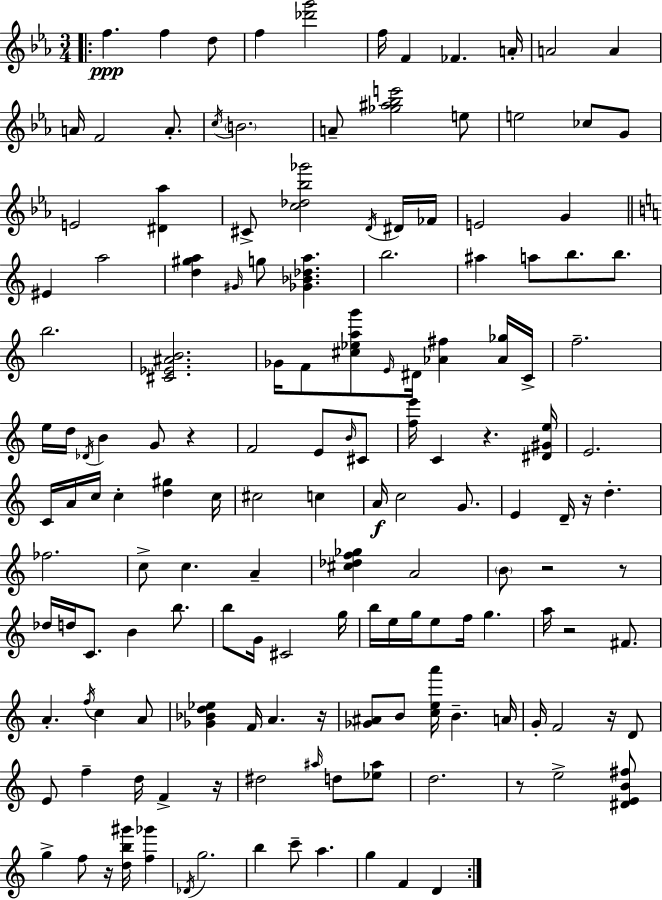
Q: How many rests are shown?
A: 11